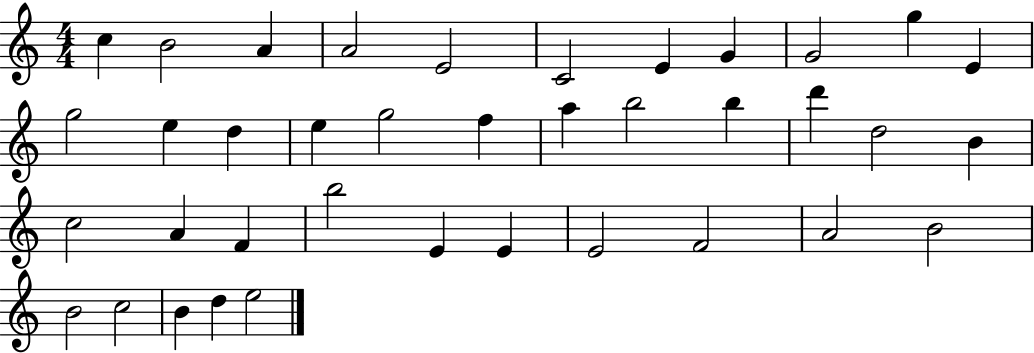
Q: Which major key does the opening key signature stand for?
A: C major